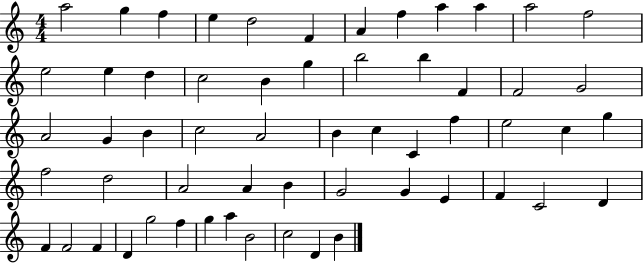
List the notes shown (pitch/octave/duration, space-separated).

A5/h G5/q F5/q E5/q D5/h F4/q A4/q F5/q A5/q A5/q A5/h F5/h E5/h E5/q D5/q C5/h B4/q G5/q B5/h B5/q F4/q F4/h G4/h A4/h G4/q B4/q C5/h A4/h B4/q C5/q C4/q F5/q E5/h C5/q G5/q F5/h D5/h A4/h A4/q B4/q G4/h G4/q E4/q F4/q C4/h D4/q F4/q F4/h F4/q D4/q G5/h F5/q G5/q A5/q B4/h C5/h D4/q B4/q